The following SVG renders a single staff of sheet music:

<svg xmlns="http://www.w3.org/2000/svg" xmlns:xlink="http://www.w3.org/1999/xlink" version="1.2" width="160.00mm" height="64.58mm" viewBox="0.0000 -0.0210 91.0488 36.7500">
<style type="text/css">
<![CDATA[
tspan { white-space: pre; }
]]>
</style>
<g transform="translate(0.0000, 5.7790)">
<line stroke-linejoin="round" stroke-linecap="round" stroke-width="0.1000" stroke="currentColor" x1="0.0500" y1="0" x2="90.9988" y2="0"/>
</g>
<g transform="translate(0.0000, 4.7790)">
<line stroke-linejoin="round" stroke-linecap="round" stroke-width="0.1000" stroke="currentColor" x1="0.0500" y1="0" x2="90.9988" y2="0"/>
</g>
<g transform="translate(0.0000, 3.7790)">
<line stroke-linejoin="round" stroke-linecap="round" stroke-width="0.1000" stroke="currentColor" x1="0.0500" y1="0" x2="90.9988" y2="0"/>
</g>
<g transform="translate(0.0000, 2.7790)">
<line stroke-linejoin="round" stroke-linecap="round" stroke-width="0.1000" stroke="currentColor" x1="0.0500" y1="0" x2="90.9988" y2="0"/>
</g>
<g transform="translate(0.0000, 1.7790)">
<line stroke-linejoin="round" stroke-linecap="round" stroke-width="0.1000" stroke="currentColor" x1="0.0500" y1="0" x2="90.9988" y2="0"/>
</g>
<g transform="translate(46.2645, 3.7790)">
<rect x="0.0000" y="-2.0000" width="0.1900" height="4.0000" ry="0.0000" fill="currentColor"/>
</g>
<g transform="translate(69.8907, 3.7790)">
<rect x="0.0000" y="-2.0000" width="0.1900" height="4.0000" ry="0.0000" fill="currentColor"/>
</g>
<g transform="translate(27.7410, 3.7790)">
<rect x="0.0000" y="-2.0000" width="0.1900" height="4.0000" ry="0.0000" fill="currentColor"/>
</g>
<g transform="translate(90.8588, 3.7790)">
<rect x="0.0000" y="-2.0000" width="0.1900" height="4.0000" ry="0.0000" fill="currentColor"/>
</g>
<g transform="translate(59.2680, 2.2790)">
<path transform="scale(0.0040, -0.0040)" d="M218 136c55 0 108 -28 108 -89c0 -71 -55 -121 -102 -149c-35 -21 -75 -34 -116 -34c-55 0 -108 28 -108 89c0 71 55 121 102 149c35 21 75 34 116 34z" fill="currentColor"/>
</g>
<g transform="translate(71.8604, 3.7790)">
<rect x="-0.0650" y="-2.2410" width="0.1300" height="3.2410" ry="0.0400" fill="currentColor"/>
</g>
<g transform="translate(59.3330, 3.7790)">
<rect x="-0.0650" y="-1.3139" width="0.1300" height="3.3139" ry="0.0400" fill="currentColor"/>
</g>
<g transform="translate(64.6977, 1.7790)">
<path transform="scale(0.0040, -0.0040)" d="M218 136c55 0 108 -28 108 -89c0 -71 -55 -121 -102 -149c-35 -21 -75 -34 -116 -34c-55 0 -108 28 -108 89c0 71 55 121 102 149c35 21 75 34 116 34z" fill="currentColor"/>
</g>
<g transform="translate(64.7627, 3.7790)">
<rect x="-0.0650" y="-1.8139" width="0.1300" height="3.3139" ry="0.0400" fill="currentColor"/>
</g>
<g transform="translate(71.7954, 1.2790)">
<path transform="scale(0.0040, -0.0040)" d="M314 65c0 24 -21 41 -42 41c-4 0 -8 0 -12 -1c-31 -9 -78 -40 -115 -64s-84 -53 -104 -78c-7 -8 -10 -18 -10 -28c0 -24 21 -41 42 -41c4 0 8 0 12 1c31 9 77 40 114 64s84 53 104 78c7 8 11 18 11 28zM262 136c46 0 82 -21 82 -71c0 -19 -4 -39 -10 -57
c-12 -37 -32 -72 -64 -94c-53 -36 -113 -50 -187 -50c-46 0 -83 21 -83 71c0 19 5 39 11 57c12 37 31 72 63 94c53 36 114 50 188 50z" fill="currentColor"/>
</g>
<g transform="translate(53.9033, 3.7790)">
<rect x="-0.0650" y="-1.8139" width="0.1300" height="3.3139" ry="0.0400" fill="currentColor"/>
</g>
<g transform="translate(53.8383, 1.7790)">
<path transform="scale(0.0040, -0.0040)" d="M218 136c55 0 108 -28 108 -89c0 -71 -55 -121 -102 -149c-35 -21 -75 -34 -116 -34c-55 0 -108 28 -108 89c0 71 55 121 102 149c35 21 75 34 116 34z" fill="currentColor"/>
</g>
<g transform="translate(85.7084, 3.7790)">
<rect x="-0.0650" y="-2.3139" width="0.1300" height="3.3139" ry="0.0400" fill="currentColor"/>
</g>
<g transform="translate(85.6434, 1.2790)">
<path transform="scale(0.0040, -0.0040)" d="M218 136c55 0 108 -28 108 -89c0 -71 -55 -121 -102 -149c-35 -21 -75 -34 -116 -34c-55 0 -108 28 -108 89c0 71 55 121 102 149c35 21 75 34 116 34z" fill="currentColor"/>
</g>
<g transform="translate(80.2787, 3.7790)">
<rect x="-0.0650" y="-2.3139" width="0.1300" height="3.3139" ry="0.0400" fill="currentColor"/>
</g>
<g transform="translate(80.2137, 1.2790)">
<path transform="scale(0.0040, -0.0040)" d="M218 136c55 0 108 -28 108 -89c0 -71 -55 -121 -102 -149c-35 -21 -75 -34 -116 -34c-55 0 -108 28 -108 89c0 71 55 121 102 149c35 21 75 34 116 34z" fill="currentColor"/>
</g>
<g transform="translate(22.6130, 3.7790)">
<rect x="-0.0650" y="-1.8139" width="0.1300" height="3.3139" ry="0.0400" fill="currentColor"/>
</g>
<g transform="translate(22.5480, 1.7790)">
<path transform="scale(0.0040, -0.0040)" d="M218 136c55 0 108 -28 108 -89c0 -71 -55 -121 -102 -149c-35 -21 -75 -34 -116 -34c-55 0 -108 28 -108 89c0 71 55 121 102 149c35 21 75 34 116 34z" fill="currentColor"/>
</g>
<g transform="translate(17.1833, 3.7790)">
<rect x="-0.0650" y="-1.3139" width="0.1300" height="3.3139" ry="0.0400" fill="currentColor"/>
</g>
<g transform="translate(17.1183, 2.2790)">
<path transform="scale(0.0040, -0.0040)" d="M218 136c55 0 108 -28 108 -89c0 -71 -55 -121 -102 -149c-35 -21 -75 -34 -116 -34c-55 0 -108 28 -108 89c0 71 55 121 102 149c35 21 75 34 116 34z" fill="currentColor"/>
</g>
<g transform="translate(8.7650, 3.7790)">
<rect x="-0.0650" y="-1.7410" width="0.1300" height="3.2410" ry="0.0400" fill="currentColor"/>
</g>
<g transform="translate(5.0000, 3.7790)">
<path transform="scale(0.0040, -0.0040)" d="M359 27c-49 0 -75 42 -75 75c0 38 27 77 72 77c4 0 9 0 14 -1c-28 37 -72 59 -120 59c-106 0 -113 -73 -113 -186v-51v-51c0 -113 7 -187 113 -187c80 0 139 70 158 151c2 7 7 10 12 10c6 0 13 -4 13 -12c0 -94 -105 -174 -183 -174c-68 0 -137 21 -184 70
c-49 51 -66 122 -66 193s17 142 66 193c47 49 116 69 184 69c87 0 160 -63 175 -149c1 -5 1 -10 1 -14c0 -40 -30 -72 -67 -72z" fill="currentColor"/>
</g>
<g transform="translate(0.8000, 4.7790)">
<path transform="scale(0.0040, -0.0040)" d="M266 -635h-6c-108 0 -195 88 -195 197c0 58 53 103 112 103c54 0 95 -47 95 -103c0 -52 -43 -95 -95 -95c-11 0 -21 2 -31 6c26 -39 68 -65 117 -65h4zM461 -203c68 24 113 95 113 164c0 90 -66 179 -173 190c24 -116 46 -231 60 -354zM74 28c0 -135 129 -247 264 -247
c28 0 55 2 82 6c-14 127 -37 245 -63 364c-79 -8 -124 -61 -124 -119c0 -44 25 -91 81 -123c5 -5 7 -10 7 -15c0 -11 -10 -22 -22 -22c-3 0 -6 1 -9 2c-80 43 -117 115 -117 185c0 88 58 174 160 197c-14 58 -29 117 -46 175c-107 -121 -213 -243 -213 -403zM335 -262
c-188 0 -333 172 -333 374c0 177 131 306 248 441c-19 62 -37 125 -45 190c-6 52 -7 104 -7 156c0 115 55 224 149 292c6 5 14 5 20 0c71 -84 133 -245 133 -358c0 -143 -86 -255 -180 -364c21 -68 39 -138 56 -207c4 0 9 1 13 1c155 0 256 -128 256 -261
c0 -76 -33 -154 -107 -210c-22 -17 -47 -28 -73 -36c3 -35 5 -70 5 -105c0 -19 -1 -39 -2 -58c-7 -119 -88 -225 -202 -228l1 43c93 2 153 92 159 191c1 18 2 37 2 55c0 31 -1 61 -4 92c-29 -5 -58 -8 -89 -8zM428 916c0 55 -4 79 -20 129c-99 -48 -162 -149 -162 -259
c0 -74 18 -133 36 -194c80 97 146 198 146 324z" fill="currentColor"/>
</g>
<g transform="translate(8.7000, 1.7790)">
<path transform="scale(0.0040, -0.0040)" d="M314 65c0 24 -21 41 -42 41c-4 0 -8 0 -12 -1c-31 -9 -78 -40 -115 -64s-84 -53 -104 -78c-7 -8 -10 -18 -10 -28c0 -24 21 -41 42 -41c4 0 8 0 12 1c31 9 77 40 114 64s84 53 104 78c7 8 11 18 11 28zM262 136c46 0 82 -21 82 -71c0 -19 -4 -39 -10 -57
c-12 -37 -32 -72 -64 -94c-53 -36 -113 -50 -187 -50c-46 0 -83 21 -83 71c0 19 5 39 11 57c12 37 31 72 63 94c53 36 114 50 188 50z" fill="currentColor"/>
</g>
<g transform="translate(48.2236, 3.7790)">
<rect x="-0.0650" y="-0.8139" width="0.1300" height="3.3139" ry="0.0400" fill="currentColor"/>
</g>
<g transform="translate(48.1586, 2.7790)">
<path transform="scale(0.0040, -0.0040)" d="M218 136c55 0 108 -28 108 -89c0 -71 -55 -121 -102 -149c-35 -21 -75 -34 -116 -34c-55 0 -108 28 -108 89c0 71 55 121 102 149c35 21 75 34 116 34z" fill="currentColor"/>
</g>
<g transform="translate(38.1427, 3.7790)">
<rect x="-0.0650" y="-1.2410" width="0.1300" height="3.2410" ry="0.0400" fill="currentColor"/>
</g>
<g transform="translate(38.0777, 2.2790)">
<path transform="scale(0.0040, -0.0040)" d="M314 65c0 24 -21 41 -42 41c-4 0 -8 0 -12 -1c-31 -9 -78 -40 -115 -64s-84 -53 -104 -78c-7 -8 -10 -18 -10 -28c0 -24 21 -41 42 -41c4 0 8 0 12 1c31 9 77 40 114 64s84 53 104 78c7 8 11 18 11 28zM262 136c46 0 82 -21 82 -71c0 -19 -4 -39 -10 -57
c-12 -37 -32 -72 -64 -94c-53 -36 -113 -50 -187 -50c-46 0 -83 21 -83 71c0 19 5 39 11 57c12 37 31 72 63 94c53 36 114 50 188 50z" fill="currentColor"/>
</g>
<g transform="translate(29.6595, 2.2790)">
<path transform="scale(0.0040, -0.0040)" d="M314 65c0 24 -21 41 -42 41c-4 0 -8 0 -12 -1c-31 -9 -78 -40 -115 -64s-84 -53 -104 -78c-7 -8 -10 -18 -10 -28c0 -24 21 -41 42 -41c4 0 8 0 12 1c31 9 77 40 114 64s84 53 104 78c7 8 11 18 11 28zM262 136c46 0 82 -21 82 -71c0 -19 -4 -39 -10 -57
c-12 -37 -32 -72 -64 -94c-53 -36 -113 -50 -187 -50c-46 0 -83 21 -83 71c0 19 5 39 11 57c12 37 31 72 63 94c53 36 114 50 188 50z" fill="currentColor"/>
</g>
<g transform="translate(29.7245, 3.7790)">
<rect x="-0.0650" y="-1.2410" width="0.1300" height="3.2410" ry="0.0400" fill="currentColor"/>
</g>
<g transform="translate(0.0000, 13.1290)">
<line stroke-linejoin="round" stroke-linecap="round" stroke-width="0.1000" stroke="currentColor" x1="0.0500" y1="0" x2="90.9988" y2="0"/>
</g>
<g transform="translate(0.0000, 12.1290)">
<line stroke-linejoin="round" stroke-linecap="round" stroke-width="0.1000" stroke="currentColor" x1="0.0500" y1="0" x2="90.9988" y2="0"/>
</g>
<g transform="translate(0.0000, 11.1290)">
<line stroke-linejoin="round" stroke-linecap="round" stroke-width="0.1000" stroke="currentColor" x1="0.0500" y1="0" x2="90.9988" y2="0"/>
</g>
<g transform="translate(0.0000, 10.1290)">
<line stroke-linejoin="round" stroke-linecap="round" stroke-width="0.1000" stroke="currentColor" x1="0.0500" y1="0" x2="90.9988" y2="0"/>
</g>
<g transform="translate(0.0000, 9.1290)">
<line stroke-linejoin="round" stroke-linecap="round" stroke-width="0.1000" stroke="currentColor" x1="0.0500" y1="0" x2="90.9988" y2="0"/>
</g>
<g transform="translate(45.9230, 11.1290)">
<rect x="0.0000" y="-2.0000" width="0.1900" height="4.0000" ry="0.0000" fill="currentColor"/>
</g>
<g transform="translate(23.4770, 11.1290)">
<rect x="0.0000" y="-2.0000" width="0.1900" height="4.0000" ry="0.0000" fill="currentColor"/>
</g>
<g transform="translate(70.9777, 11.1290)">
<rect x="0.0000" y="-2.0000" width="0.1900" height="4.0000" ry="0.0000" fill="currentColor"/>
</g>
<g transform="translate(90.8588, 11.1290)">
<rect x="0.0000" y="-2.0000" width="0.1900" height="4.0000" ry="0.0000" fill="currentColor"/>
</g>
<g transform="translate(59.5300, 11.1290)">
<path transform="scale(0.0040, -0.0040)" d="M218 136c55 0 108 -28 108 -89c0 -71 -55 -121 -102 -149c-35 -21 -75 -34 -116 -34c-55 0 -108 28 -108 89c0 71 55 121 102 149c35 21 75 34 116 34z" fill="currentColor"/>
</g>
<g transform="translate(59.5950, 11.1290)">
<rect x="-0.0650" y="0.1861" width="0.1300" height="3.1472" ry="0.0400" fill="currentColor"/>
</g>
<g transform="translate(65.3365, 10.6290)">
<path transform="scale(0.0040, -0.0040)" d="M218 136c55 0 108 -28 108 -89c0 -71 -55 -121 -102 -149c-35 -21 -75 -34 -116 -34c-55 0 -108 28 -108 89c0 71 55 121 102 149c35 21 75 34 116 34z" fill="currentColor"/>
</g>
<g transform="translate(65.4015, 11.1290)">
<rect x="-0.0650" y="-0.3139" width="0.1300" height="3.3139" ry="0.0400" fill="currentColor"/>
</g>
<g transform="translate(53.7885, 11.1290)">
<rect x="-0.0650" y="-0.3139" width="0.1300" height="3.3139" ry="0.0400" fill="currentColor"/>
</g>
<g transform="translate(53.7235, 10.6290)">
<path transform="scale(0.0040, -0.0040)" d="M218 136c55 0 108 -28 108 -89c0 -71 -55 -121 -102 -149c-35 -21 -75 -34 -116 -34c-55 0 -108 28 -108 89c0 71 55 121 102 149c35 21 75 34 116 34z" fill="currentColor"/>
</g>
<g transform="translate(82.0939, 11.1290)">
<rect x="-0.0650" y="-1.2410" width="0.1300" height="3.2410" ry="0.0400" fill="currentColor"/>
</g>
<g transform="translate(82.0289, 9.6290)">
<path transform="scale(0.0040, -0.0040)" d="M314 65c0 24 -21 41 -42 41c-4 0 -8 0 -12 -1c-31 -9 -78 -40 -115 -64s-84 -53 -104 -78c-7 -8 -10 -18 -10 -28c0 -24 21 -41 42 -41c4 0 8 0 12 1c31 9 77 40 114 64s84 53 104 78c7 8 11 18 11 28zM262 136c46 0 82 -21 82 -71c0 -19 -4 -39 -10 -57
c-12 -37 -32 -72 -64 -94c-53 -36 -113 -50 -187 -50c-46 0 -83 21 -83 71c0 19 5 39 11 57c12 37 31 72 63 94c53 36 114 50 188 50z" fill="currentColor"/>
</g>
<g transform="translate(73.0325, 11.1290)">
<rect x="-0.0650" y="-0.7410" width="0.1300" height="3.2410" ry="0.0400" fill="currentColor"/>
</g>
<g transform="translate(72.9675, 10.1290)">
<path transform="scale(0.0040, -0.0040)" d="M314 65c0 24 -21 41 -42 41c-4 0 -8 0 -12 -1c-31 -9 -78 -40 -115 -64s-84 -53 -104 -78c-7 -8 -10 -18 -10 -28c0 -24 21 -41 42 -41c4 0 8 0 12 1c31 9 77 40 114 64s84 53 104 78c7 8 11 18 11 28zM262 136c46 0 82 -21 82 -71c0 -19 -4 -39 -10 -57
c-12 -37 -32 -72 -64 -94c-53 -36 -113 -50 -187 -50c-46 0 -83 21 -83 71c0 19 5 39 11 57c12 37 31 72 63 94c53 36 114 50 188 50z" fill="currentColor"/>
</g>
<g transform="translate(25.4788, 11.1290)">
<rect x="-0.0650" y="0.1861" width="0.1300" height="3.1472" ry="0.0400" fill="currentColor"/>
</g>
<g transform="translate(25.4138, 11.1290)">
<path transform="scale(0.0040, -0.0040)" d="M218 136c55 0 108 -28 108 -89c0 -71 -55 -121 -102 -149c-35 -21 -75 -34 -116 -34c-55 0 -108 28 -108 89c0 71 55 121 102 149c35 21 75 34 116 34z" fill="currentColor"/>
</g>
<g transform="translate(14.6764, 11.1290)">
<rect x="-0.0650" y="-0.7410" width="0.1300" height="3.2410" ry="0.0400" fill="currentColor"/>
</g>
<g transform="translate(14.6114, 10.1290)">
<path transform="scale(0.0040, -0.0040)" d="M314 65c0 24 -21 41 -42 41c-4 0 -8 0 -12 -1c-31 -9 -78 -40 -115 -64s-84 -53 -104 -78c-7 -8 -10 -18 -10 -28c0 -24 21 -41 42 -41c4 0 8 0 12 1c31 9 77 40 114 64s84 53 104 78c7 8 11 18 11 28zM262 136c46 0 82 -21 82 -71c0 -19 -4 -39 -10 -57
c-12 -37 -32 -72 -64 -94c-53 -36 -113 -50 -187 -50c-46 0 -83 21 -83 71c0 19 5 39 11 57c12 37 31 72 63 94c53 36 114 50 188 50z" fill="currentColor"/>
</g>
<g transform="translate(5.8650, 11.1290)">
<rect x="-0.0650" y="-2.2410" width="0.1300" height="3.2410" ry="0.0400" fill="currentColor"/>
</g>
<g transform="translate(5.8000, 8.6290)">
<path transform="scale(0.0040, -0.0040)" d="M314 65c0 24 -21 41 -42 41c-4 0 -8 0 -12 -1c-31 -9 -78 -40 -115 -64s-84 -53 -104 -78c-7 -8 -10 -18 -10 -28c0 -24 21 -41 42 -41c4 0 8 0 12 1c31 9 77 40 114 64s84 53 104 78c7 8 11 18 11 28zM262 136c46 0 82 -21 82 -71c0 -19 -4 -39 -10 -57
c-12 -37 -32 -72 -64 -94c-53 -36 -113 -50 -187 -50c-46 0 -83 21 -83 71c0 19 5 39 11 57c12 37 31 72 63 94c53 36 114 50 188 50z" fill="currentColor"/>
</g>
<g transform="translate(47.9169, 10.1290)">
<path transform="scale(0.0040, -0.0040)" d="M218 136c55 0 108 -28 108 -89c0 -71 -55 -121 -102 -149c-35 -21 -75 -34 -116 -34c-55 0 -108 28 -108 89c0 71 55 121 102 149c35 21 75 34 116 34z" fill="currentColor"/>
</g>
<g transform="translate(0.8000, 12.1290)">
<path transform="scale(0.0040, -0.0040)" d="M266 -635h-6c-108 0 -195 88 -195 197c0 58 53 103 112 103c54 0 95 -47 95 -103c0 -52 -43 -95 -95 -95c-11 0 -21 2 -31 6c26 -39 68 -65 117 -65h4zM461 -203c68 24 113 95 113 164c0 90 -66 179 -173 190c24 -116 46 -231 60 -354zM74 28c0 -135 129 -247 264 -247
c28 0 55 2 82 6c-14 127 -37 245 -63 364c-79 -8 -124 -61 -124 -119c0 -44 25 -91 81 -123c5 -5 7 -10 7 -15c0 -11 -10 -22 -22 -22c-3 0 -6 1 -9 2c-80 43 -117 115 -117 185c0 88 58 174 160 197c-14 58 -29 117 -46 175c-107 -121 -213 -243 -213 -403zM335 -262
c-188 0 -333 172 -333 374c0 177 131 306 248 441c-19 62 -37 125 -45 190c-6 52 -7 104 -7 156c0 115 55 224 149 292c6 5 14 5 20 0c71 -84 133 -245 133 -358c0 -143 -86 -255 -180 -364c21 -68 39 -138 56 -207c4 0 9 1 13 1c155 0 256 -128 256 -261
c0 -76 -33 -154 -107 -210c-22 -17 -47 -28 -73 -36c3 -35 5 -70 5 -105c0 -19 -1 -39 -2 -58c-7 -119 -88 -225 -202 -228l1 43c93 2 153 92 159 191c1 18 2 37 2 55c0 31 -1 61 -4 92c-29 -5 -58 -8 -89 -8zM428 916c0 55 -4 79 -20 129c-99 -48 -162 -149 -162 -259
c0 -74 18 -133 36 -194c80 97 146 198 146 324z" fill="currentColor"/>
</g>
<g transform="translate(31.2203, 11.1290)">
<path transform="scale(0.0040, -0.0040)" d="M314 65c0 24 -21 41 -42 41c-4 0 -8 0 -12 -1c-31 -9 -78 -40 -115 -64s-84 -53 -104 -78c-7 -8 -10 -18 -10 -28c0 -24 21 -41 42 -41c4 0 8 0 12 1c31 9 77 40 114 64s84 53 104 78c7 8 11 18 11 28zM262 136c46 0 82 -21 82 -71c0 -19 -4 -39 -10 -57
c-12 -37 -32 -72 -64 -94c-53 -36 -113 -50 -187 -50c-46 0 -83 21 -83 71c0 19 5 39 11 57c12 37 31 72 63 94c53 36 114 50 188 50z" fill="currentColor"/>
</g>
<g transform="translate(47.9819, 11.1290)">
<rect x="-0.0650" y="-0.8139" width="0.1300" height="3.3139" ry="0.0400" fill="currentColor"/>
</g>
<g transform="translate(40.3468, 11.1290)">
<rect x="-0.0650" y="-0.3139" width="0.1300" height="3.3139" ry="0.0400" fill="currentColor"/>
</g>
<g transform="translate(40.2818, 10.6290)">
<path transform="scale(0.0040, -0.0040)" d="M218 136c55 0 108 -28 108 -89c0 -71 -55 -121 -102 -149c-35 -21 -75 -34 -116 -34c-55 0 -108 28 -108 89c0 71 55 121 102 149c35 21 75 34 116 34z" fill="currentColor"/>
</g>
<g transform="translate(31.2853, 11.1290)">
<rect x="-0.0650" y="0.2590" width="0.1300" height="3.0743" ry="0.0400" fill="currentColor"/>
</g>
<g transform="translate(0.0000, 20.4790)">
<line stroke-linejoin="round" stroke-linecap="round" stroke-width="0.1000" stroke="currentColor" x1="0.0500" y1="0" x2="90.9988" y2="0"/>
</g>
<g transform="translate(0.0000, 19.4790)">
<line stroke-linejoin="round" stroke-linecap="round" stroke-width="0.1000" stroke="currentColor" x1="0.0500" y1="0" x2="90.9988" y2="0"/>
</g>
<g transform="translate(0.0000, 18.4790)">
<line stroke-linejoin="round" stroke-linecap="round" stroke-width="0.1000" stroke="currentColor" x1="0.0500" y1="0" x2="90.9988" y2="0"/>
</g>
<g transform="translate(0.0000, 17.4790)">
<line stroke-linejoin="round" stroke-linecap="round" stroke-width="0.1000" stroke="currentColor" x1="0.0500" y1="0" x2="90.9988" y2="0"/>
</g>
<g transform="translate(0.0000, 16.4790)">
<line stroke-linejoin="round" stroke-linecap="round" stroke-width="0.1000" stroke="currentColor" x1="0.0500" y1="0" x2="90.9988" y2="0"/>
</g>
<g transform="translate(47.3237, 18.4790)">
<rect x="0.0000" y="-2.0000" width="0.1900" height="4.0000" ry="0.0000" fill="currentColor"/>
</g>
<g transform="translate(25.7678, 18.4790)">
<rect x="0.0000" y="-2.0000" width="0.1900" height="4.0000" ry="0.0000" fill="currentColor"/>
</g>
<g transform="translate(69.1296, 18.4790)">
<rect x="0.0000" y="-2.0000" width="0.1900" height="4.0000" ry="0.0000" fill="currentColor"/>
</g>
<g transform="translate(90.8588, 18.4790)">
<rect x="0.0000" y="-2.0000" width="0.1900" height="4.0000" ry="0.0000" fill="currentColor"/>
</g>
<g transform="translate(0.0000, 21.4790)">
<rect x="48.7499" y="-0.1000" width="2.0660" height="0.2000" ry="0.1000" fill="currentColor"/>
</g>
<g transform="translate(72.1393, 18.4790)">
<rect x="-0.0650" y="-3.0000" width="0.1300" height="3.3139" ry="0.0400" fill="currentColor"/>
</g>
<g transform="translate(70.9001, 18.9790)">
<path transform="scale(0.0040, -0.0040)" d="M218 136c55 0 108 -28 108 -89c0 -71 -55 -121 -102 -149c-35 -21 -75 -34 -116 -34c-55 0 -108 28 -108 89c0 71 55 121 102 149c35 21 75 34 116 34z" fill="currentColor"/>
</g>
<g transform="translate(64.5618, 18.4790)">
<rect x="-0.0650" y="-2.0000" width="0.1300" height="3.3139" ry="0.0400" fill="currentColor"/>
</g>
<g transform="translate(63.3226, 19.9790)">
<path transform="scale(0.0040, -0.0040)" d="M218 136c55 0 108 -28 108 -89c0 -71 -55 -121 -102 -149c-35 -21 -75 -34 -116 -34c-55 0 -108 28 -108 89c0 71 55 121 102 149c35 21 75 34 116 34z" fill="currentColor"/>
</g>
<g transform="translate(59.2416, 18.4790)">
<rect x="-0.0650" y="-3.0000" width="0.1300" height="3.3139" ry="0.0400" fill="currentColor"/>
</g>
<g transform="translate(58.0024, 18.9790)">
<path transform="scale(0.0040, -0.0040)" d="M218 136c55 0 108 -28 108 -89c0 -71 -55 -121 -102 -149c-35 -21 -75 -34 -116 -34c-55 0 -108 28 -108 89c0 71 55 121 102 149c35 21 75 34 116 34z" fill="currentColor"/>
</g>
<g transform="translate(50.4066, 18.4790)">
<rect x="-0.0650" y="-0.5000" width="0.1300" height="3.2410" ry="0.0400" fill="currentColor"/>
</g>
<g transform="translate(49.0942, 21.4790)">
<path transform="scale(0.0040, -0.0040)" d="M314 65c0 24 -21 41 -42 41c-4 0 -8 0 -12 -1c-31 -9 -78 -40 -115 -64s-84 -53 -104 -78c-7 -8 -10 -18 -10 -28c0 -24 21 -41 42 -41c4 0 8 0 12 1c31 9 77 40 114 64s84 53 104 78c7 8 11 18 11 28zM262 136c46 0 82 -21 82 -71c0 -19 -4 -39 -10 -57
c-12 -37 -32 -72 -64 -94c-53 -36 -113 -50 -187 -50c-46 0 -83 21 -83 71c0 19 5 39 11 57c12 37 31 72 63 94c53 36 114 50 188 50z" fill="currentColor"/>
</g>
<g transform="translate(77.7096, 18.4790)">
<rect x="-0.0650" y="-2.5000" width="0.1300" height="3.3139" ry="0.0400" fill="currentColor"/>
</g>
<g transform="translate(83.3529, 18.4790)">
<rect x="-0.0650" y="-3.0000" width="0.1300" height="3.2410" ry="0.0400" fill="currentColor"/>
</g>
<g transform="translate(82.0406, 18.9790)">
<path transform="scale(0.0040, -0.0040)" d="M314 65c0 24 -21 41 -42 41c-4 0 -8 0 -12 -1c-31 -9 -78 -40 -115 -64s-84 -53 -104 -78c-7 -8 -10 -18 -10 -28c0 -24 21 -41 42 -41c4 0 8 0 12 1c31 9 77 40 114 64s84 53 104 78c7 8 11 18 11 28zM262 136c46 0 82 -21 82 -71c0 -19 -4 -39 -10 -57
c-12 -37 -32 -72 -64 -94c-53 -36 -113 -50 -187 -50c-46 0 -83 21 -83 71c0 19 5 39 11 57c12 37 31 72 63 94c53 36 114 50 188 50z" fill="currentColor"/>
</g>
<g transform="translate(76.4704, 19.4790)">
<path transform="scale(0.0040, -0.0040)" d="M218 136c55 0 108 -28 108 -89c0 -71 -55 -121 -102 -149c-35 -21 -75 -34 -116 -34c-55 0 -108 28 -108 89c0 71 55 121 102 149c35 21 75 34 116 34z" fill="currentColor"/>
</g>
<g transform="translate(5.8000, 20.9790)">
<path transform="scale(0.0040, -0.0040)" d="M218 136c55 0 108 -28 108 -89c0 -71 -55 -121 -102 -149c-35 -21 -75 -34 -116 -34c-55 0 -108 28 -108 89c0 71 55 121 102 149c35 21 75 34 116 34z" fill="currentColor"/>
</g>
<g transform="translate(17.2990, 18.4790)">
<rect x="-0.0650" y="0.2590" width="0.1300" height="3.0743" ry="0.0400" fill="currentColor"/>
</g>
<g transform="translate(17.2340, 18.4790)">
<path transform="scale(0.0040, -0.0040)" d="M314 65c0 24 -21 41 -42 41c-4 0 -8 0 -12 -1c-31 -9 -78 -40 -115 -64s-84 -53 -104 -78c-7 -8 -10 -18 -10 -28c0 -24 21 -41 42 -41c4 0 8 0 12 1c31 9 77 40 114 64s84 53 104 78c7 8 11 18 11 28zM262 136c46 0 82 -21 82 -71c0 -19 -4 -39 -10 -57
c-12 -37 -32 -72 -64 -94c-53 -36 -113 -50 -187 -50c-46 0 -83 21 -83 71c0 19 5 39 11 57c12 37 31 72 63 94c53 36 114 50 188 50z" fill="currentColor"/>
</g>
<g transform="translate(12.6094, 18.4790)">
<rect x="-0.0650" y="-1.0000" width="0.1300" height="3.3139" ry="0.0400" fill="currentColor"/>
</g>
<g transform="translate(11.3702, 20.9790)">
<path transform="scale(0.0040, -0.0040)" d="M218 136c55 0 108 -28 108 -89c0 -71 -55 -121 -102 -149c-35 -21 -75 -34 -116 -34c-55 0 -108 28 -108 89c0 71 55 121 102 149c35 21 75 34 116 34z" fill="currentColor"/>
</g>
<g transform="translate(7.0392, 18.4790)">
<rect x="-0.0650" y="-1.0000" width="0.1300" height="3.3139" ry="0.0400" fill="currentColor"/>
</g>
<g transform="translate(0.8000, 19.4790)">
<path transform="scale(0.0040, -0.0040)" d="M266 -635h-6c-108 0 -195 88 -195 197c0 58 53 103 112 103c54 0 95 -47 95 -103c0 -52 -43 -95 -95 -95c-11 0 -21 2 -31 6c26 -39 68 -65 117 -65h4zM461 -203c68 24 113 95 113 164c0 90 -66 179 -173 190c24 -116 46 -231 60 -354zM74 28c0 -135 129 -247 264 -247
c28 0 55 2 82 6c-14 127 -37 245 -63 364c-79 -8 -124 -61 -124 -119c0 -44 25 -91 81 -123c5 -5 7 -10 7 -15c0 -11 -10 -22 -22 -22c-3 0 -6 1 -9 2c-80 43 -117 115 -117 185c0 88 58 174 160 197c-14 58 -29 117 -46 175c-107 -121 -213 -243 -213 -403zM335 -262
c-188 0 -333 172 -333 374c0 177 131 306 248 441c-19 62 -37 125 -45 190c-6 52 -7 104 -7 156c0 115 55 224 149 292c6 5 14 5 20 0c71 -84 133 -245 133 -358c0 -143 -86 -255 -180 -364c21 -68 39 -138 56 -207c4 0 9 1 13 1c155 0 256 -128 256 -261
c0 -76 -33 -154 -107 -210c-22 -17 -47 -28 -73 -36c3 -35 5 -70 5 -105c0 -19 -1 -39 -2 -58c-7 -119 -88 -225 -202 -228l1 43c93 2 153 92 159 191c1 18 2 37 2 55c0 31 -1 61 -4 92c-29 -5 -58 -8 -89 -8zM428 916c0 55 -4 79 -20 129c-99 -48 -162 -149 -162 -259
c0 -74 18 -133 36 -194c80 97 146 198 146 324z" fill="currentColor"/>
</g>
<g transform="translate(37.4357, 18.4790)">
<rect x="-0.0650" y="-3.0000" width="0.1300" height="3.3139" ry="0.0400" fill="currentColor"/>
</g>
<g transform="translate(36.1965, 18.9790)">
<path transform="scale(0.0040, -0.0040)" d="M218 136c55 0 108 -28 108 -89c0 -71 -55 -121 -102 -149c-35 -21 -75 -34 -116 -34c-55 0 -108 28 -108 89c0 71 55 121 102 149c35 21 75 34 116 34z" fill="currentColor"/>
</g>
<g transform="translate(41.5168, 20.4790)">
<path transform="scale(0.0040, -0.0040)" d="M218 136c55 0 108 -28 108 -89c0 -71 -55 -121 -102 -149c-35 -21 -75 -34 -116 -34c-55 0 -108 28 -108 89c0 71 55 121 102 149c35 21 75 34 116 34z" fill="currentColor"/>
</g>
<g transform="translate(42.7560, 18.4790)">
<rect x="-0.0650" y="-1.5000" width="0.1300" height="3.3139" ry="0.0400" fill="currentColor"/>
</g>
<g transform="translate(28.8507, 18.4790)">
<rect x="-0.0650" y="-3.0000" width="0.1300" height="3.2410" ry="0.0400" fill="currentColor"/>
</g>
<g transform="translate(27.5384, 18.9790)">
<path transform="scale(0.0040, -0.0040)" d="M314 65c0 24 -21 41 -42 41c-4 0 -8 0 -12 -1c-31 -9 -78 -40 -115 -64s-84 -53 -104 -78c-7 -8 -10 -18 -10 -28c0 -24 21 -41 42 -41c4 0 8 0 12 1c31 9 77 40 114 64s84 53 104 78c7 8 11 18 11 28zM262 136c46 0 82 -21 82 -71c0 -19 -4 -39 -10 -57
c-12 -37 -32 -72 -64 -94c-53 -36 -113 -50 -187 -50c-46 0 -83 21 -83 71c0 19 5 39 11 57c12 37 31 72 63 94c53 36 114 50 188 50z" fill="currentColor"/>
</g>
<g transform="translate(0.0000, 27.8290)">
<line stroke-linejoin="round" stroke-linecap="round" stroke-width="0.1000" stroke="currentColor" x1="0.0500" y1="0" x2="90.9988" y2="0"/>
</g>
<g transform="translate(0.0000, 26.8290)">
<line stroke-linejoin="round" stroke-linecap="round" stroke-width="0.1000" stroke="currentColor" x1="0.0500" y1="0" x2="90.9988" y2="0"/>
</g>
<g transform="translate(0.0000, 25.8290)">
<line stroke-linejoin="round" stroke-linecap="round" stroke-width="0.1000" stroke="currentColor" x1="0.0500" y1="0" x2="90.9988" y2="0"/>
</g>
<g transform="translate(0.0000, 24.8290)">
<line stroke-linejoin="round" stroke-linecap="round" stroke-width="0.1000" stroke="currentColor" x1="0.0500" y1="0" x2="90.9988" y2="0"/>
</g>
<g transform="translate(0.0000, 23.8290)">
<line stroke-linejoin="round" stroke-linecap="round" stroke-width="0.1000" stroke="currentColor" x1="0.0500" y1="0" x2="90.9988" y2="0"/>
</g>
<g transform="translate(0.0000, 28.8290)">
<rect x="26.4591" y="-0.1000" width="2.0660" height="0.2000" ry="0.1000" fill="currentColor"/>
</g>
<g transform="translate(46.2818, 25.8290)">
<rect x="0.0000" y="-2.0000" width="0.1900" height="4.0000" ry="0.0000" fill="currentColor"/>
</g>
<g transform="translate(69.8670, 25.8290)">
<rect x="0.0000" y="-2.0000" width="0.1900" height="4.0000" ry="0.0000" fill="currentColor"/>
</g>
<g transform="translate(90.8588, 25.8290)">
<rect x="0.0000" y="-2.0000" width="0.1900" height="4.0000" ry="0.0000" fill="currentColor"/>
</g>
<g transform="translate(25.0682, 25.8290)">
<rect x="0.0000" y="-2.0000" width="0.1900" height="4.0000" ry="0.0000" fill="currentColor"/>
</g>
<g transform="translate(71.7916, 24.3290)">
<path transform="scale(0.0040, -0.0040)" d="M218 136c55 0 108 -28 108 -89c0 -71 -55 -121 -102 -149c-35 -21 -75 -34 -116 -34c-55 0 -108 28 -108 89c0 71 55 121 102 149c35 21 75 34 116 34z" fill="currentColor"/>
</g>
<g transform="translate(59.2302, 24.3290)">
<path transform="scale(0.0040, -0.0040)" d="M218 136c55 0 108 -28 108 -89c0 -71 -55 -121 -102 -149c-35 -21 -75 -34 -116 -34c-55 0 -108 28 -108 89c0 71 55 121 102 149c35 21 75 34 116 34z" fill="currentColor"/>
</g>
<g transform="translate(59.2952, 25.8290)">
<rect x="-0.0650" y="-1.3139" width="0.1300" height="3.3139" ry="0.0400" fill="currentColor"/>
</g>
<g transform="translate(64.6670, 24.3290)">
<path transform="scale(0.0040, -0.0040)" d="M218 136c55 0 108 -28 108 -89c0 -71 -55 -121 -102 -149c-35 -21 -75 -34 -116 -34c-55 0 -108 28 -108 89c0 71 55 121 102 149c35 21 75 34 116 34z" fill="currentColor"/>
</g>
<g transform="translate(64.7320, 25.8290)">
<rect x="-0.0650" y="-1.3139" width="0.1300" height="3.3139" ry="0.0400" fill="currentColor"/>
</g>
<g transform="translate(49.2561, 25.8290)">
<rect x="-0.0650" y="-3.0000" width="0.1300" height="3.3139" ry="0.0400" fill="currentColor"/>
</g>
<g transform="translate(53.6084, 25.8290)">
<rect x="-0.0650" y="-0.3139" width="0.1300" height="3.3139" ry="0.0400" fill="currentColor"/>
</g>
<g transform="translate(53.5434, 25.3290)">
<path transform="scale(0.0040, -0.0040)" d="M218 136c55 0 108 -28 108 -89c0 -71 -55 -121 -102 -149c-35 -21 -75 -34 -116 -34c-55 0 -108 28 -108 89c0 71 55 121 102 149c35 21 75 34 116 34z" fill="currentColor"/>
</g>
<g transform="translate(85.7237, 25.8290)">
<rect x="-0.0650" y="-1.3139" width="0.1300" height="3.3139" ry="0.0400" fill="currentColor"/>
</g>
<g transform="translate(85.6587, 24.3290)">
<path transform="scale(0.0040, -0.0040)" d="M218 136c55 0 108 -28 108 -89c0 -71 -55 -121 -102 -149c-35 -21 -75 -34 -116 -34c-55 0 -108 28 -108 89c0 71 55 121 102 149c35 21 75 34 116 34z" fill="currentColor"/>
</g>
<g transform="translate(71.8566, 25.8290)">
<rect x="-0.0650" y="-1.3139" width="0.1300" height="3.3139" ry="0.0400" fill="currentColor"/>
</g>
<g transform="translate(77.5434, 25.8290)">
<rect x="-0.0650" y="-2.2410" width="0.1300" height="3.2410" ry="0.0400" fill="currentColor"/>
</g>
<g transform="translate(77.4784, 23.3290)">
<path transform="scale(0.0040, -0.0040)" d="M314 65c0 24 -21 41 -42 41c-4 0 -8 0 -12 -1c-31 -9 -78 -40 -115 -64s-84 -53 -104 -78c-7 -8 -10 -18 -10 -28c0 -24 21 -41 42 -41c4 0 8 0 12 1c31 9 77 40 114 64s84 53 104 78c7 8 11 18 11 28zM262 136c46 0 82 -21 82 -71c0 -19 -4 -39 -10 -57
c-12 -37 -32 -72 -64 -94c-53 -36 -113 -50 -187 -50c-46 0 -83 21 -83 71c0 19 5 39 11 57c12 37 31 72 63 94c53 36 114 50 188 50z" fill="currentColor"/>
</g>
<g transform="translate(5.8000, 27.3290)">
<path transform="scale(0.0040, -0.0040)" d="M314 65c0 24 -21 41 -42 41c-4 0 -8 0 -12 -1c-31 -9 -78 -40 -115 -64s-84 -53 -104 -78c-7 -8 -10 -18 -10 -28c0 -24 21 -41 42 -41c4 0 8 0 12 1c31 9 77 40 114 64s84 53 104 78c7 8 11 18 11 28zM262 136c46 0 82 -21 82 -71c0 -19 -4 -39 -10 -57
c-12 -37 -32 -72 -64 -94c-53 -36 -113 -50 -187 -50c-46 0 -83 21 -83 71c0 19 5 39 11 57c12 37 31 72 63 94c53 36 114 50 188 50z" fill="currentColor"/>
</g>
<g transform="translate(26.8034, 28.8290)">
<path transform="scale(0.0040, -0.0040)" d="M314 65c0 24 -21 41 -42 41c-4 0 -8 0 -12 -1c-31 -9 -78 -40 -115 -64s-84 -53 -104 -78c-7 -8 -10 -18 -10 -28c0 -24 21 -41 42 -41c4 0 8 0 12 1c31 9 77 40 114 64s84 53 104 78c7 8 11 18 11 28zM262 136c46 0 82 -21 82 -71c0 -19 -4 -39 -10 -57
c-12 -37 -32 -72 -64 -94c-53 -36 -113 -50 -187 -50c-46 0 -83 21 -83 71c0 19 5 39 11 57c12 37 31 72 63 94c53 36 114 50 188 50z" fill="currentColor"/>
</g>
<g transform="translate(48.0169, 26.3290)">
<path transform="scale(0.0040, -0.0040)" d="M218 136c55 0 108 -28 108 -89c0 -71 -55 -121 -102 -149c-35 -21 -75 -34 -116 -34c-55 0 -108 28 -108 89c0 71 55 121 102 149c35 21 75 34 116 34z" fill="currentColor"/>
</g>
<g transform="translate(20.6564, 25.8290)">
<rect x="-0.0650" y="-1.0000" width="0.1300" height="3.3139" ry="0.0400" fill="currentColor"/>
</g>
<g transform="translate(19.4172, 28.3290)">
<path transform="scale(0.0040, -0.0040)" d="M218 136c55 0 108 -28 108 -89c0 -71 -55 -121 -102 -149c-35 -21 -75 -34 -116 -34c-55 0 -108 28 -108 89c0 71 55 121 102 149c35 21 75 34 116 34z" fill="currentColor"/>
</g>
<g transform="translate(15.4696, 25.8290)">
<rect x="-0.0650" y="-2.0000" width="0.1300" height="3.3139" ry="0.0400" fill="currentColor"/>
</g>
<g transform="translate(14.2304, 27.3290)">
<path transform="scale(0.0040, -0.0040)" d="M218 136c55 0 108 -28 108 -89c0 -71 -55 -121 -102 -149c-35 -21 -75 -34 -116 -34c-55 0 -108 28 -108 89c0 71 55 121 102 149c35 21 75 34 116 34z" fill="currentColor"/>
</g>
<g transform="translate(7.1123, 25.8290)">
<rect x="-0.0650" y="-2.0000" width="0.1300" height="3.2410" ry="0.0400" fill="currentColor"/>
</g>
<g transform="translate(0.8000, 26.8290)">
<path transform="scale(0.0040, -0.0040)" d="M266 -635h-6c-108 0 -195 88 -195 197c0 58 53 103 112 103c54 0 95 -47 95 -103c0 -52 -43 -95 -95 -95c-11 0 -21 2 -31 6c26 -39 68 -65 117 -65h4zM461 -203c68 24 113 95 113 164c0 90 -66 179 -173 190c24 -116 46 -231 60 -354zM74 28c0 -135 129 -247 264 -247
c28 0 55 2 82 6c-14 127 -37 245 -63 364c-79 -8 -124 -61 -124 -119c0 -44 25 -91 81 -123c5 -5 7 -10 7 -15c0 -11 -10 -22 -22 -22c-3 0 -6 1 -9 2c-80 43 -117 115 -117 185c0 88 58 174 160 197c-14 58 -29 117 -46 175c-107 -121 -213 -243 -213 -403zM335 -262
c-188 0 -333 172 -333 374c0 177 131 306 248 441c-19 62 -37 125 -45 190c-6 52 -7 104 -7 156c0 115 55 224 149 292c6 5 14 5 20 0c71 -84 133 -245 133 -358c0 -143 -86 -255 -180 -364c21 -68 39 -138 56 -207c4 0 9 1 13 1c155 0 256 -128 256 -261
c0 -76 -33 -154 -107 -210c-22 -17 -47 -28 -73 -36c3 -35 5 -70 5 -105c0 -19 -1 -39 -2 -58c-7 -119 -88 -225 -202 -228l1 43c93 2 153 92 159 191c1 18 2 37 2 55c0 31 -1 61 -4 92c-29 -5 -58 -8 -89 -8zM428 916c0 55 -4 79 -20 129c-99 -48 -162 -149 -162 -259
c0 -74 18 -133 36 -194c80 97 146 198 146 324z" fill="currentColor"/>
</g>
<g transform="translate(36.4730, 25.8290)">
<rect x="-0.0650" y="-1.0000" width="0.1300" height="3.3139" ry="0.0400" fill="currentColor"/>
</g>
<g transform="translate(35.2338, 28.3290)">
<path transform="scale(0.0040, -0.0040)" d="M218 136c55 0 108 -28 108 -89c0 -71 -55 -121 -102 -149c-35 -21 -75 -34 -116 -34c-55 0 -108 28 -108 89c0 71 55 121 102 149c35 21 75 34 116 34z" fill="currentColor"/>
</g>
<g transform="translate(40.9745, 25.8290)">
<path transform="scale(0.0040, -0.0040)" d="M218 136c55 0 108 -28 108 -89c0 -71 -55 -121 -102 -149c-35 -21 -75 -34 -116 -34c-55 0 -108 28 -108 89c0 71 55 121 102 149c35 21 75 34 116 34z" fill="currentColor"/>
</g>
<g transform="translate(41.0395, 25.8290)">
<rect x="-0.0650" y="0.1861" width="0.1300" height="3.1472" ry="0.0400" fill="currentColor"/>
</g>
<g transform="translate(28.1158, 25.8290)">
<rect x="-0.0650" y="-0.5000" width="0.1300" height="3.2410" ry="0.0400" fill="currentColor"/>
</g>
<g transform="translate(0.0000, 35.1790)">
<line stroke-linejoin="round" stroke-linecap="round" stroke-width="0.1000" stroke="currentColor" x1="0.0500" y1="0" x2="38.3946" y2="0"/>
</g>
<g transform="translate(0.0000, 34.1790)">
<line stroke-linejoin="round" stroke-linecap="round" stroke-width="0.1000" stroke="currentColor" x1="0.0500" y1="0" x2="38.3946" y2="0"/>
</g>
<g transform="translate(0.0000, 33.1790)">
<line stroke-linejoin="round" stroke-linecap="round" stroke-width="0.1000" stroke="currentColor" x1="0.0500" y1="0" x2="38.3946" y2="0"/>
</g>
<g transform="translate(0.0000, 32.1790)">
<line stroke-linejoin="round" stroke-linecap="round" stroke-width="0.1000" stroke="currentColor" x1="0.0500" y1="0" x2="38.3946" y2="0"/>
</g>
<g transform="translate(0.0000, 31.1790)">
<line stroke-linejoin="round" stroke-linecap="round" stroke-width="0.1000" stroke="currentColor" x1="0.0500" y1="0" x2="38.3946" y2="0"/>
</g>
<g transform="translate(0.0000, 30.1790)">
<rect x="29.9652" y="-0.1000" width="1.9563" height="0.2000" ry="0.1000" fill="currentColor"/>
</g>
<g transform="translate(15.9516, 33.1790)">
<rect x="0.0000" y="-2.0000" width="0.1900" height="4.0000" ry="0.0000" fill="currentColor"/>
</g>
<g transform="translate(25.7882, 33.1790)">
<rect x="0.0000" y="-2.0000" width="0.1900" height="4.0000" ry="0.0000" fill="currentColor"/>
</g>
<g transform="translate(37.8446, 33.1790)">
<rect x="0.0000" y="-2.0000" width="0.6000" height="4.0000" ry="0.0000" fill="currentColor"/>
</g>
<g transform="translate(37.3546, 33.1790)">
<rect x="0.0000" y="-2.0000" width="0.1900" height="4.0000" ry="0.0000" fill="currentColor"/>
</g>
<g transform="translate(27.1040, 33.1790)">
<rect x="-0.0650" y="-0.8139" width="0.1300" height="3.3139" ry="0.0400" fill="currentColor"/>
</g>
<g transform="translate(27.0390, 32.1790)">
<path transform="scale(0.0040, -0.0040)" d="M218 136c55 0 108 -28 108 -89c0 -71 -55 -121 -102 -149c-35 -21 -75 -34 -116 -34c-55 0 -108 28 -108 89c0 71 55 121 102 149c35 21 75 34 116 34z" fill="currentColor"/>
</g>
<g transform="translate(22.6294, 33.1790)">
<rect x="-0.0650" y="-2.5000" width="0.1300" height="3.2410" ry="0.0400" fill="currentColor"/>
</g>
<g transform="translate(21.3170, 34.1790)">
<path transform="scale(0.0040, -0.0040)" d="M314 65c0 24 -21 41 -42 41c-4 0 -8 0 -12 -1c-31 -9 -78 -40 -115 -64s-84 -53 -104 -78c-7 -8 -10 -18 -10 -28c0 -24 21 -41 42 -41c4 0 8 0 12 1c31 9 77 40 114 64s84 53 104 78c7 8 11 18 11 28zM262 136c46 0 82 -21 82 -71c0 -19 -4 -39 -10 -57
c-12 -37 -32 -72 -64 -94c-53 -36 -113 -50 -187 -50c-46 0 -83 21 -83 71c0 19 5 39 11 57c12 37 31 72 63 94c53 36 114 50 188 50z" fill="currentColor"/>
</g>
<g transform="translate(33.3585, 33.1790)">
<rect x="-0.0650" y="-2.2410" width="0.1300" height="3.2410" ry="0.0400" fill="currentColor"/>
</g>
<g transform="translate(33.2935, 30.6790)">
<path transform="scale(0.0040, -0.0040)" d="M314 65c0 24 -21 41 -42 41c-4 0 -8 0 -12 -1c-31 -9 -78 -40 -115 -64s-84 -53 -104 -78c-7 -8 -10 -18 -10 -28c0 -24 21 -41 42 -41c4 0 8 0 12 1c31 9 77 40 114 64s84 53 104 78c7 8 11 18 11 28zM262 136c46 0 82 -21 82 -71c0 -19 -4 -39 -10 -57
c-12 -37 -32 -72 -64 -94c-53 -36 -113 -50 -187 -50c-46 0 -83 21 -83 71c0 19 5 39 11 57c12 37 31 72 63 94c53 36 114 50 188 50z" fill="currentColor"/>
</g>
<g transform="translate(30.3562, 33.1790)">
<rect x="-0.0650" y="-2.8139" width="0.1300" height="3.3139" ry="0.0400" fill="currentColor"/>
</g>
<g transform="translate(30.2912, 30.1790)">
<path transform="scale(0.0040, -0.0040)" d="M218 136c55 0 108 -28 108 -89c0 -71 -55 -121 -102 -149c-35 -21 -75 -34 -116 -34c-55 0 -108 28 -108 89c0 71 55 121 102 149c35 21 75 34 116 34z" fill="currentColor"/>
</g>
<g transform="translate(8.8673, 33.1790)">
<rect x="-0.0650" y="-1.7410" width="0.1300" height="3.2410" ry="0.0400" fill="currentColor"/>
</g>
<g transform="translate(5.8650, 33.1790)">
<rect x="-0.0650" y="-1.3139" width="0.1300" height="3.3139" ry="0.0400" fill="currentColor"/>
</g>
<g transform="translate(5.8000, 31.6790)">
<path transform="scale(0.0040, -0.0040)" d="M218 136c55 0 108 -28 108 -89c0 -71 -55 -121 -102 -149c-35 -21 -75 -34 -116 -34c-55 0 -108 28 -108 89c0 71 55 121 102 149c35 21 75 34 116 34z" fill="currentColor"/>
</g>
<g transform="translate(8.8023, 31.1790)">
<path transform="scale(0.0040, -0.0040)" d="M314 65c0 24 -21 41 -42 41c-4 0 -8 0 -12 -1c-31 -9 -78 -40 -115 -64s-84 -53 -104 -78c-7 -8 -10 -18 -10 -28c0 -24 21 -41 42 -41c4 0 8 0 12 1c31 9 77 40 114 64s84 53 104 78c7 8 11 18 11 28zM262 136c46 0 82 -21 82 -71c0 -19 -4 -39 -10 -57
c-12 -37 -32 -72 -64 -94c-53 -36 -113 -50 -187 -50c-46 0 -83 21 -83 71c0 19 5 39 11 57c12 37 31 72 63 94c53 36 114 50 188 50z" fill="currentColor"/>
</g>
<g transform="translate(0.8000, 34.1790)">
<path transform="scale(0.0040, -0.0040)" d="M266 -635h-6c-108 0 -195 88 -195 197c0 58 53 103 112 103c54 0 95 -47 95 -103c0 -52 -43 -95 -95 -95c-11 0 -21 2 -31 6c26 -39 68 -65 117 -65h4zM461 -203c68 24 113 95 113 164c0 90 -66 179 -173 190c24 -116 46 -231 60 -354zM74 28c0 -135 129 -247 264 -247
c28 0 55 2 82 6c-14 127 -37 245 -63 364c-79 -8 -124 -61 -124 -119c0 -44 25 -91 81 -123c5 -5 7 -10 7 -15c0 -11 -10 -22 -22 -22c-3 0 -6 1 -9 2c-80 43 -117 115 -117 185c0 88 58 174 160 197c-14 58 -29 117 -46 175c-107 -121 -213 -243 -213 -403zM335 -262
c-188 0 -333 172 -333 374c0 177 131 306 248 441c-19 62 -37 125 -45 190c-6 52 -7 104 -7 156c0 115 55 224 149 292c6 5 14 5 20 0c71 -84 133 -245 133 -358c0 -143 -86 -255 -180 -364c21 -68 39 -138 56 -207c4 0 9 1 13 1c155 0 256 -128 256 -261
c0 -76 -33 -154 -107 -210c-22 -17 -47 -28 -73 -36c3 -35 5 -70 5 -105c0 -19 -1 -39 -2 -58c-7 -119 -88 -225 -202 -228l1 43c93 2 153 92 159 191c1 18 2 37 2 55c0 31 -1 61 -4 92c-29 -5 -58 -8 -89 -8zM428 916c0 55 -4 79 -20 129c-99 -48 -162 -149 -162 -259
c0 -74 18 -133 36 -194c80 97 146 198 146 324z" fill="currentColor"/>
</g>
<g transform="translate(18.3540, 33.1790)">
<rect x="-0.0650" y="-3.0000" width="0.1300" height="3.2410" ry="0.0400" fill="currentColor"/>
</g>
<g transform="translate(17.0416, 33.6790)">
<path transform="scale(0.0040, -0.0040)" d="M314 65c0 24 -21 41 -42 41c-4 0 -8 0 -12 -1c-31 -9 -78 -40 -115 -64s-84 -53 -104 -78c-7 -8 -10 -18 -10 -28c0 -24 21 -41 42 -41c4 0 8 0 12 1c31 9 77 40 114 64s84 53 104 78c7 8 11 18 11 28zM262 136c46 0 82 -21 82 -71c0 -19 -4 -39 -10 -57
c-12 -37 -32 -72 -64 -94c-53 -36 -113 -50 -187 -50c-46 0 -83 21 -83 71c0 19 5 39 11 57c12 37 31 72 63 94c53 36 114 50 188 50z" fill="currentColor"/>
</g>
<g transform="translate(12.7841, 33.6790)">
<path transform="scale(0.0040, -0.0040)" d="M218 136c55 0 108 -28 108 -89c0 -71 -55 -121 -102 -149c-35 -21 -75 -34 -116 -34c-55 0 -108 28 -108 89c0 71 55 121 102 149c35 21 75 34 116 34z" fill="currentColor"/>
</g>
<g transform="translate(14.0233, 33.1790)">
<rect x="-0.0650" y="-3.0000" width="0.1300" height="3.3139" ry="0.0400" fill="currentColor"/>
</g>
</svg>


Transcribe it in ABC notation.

X:1
T:
M:C
L:1/8
K:C
f4 e2 f2 | e4 e4 | d2 f2 e2 f2 | g4 g2 g2 |
g4 d4 | B2 B4 c2 | d2 c2 B2 c2 | d4 e4 |
D2 D2 B4 | A4 A2 E2 | C4 A2 F2 | A2 G2 A4 |
F4 F2 D2 | C4 D2 B2 | A2 c2 e2 e2 | e2 g4 e2 |
e2 f4 A2 | A4 G4 | d2 a2 g4 |]